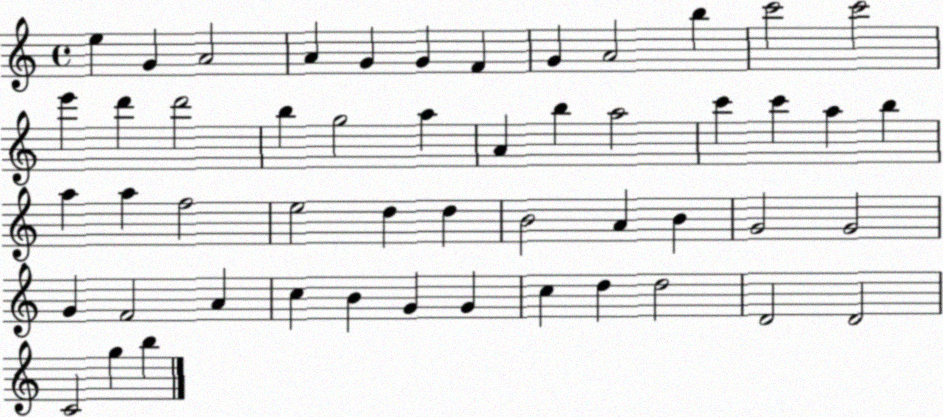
X:1
T:
M:C
L:1/8
K:C
e2 G2 A4 | A2 G2 G2 F2 | G2 A4 b2 | c'4 c'4 |
e'2 d'2 d'4 | b2 g4 a2 | A2 b2 a4 | c'2 c'2 a2 b2 |
a2 a2 f4 | e4 d2 d2 | B4 A2 B2 | G4 G4 |
G2 F4 A2 | c2 B2 G2 G2 | c2 d2 d4 | D4 D4 |
C4 g2 b2 |]